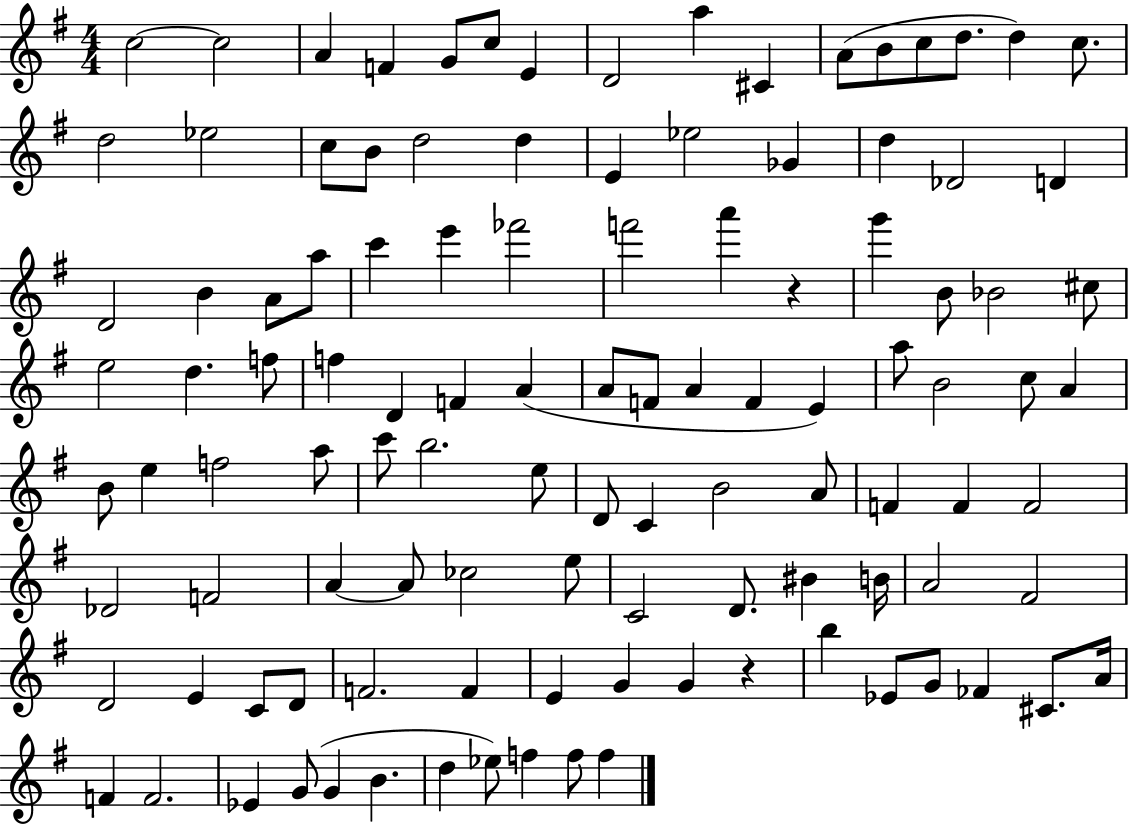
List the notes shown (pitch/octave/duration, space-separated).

C5/h C5/h A4/q F4/q G4/e C5/e E4/q D4/h A5/q C#4/q A4/e B4/e C5/e D5/e. D5/q C5/e. D5/h Eb5/h C5/e B4/e D5/h D5/q E4/q Eb5/h Gb4/q D5/q Db4/h D4/q D4/h B4/q A4/e A5/e C6/q E6/q Fb6/h F6/h A6/q R/q G6/q B4/e Bb4/h C#5/e E5/h D5/q. F5/e F5/q D4/q F4/q A4/q A4/e F4/e A4/q F4/q E4/q A5/e B4/h C5/e A4/q B4/e E5/q F5/h A5/e C6/e B5/h. E5/e D4/e C4/q B4/h A4/e F4/q F4/q F4/h Db4/h F4/h A4/q A4/e Cb5/h E5/e C4/h D4/e. B#4/q B4/s A4/h F#4/h D4/h E4/q C4/e D4/e F4/h. F4/q E4/q G4/q G4/q R/q B5/q Eb4/e G4/e Fb4/q C#4/e. A4/s F4/q F4/h. Eb4/q G4/e G4/q B4/q. D5/q Eb5/e F5/q F5/e F5/q